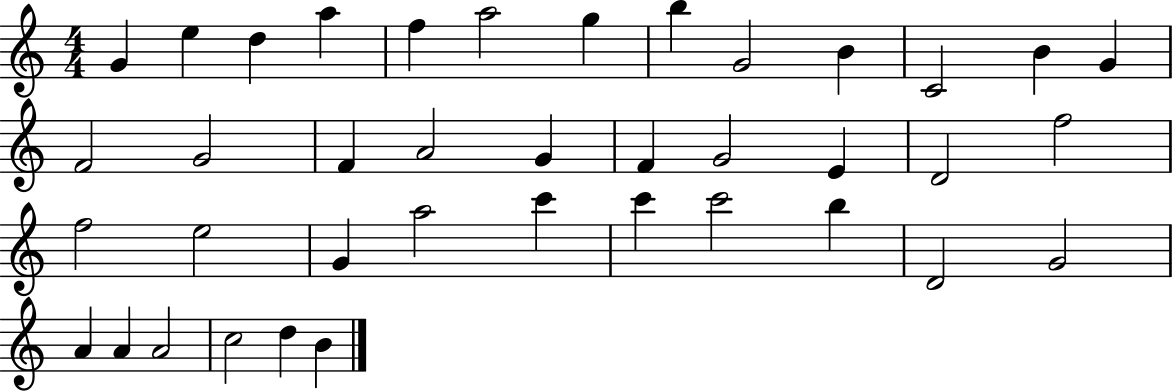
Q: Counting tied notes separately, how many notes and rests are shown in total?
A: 39